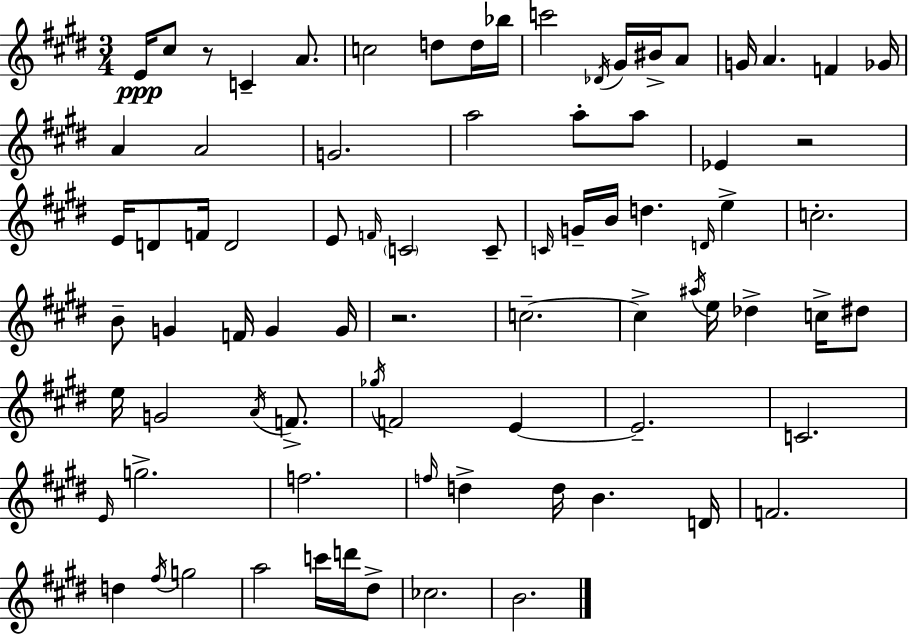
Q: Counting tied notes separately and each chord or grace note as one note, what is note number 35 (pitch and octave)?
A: B4